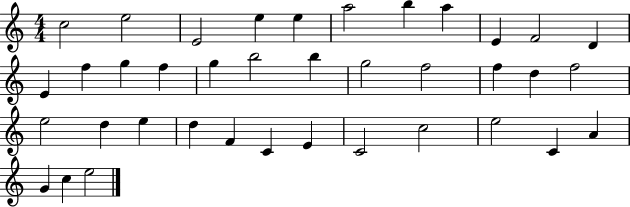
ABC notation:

X:1
T:
M:4/4
L:1/8
K:C
c4 e4 | E4 e2 e2 | a4 b2 a2 | E2 F4 D2 |
E2 f2 g2 f2 | g2 b4 b2 | g4 f4 | f2 d2 f4 |
e4 d2 e2 | d2 F2 C2 E2 | C4 c4 | e4 C2 A2 |
G2 c2 e4 |]